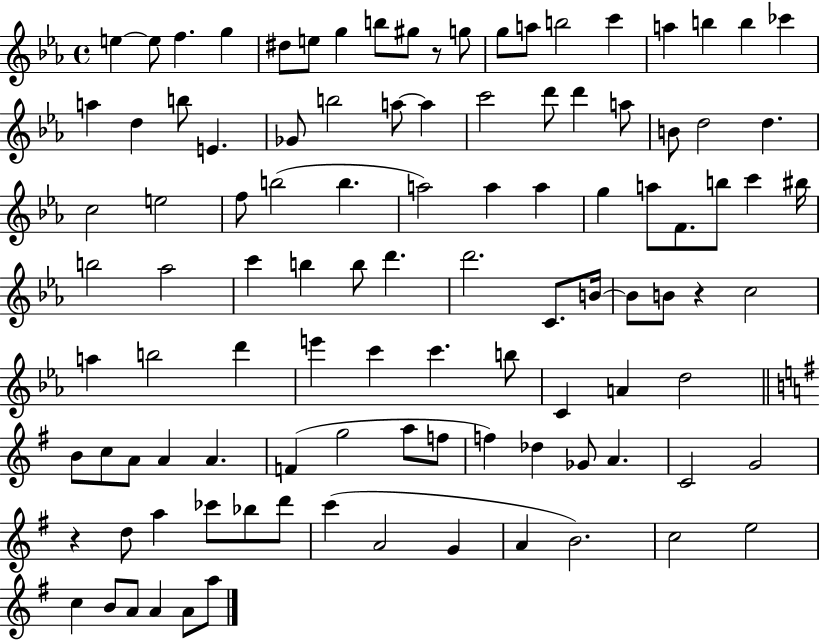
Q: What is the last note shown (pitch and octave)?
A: A5